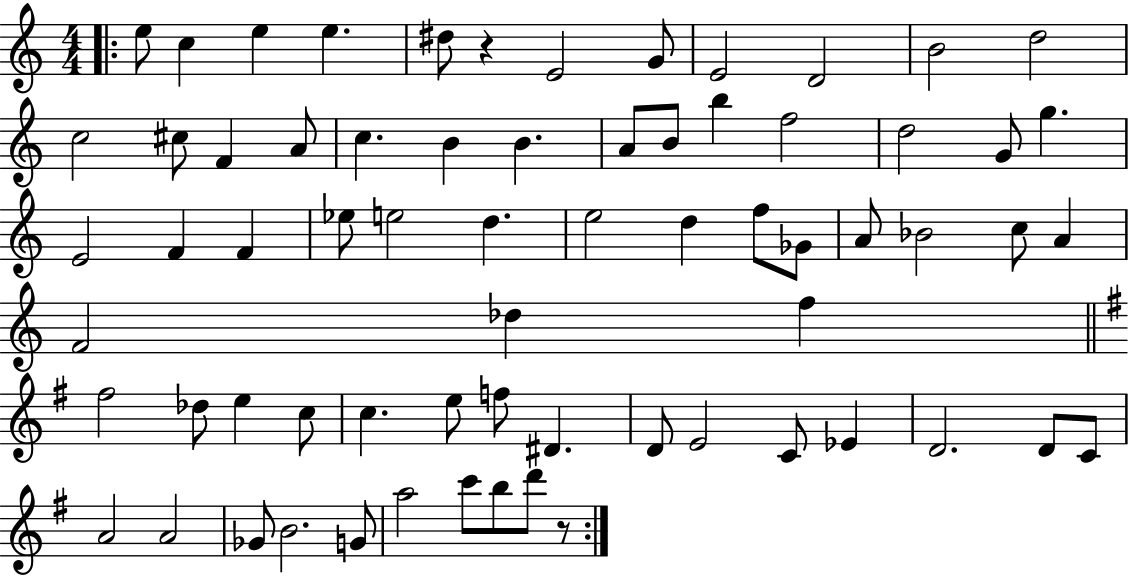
E5/e C5/q E5/q E5/q. D#5/e R/q E4/h G4/e E4/h D4/h B4/h D5/h C5/h C#5/e F4/q A4/e C5/q. B4/q B4/q. A4/e B4/e B5/q F5/h D5/h G4/e G5/q. E4/h F4/q F4/q Eb5/e E5/h D5/q. E5/h D5/q F5/e Gb4/e A4/e Bb4/h C5/e A4/q F4/h Db5/q F5/q F#5/h Db5/e E5/q C5/e C5/q. E5/e F5/e D#4/q. D4/e E4/h C4/e Eb4/q D4/h. D4/e C4/e A4/h A4/h Gb4/e B4/h. G4/e A5/h C6/e B5/e D6/e R/e